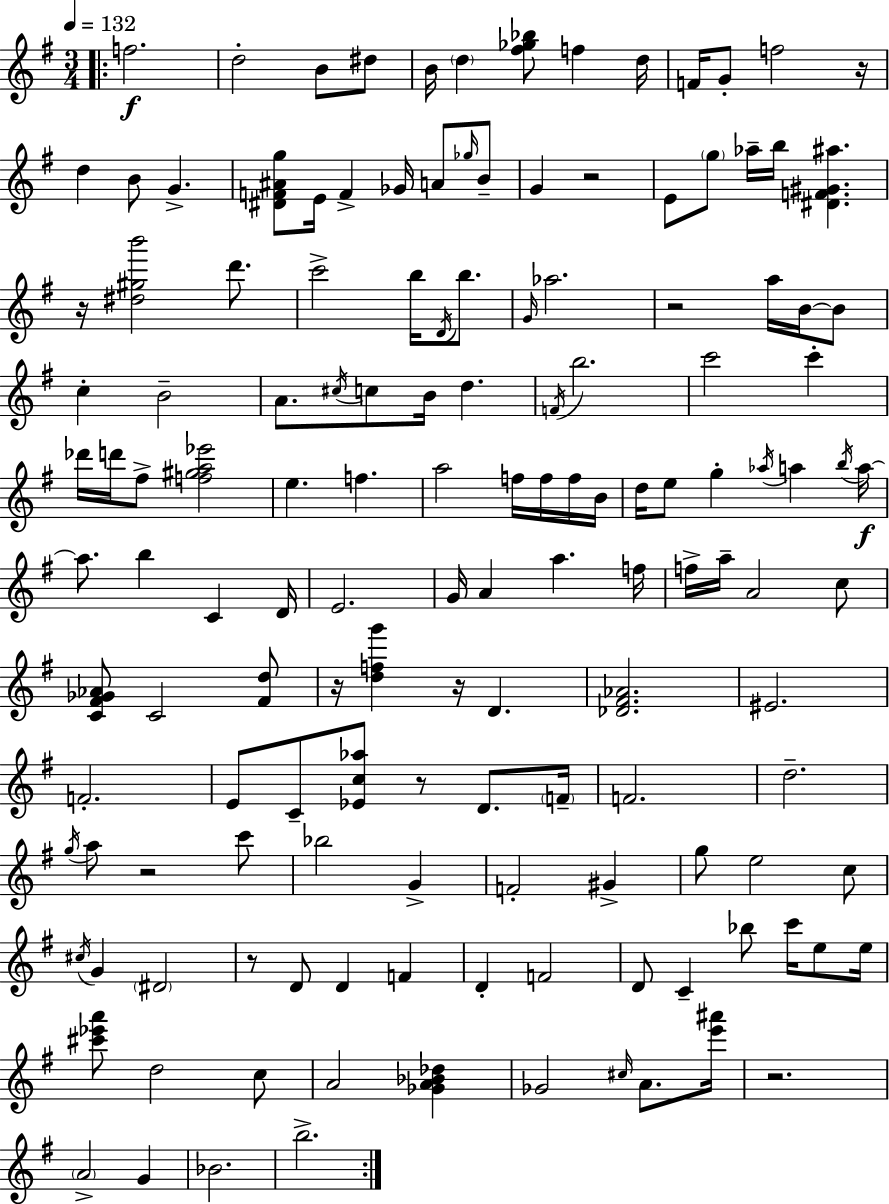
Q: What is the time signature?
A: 3/4